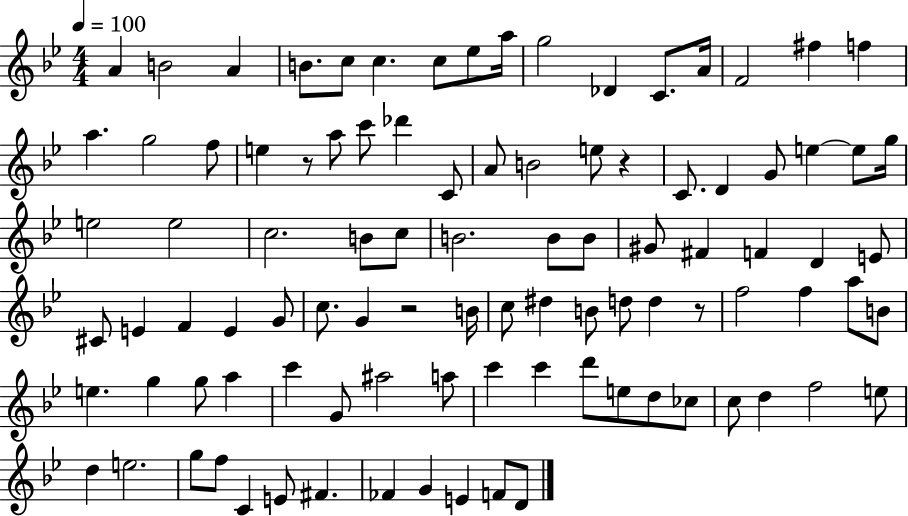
A4/q B4/h A4/q B4/e. C5/e C5/q. C5/e Eb5/e A5/s G5/h Db4/q C4/e. A4/s F4/h F#5/q F5/q A5/q. G5/h F5/e E5/q R/e A5/e C6/e Db6/q C4/e A4/e B4/h E5/e R/q C4/e. D4/q G4/e E5/q E5/e G5/s E5/h E5/h C5/h. B4/e C5/e B4/h. B4/e B4/e G#4/e F#4/q F4/q D4/q E4/e C#4/e E4/q F4/q E4/q G4/e C5/e. G4/q R/h B4/s C5/e D#5/q B4/e D5/e D5/q R/e F5/h F5/q A5/e B4/e E5/q. G5/q G5/e A5/q C6/q G4/e A#5/h A5/e C6/q C6/q D6/e E5/e D5/e Cb5/e C5/e D5/q F5/h E5/e D5/q E5/h. G5/e F5/e C4/q E4/e F#4/q. Fb4/q G4/q E4/q F4/e D4/e